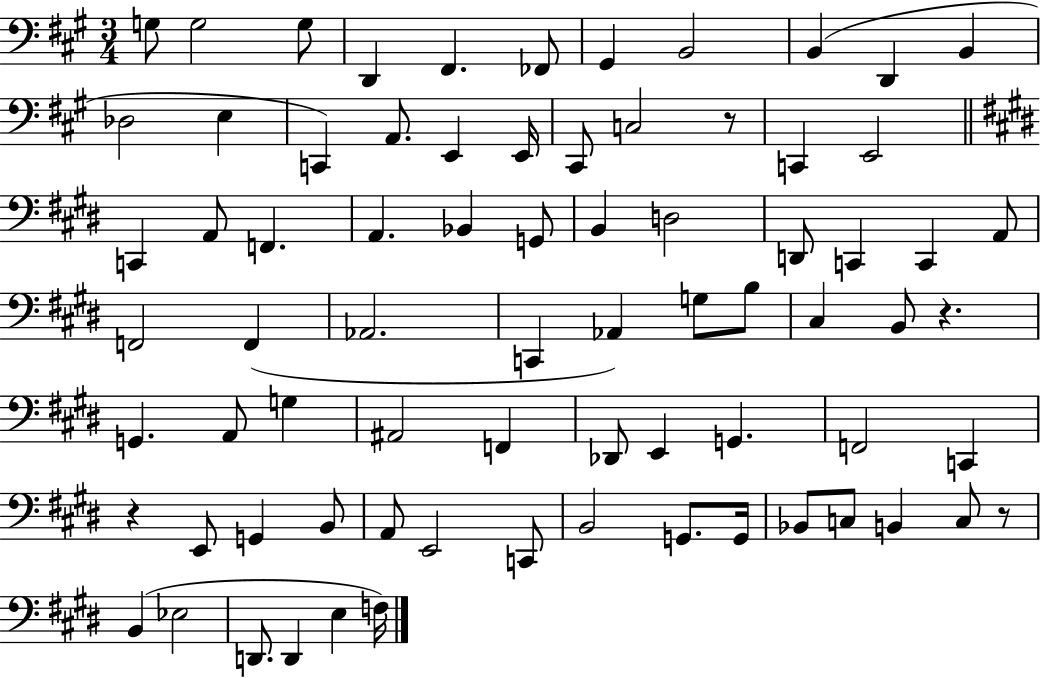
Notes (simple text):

G3/e G3/h G3/e D2/q F#2/q. Fb2/e G#2/q B2/h B2/q D2/q B2/q Db3/h E3/q C2/q A2/e. E2/q E2/s C#2/e C3/h R/e C2/q E2/h C2/q A2/e F2/q. A2/q. Bb2/q G2/e B2/q D3/h D2/e C2/q C2/q A2/e F2/h F2/q Ab2/h. C2/q Ab2/q G3/e B3/e C#3/q B2/e R/q. G2/q. A2/e G3/q A#2/h F2/q Db2/e E2/q G2/q. F2/h C2/q R/q E2/e G2/q B2/e A2/e E2/h C2/e B2/h G2/e. G2/s Bb2/e C3/e B2/q C3/e R/e B2/q Eb3/h D2/e. D2/q E3/q F3/s